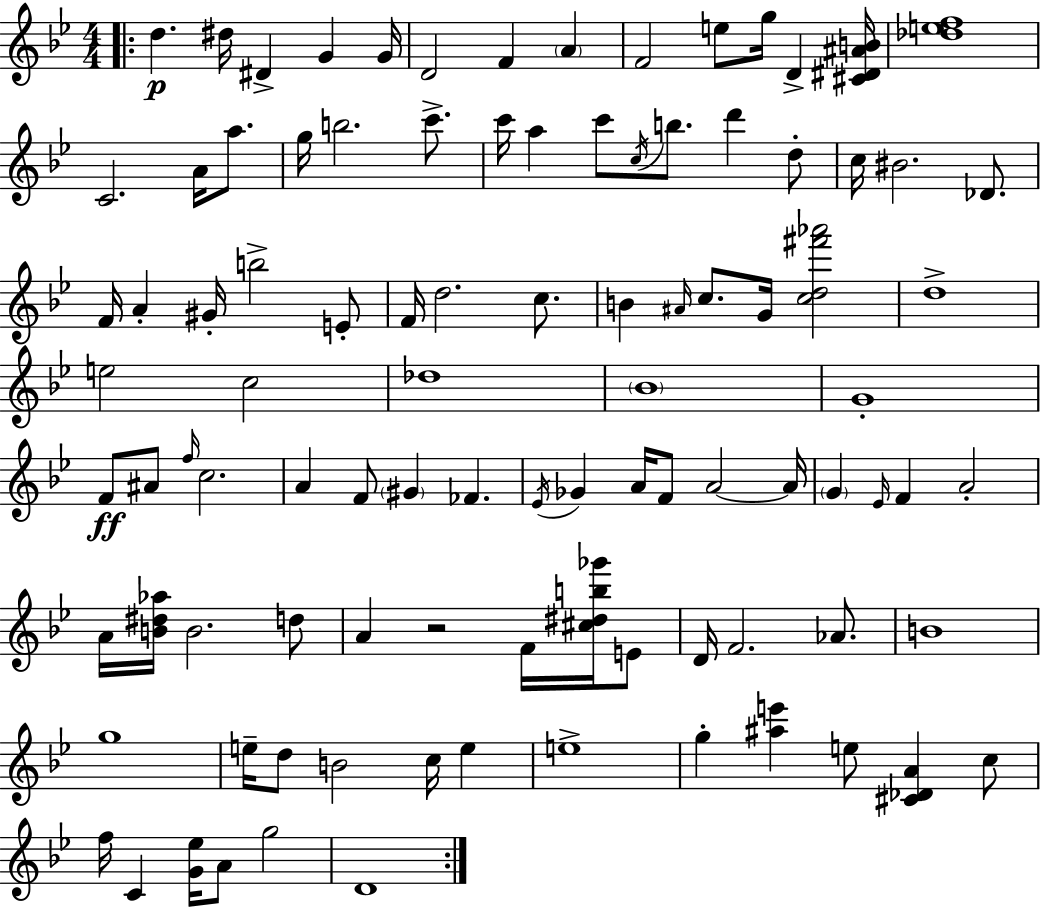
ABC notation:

X:1
T:
M:4/4
L:1/8
K:Gm
|: !p!d3 ^d/2 !accent!^D2 G2 G/2 | D4 F2 A2 | F4 =e g/2 !accent!D2 [^C^D^A=B]/2 | [_d=ef]8 |
C6 A/2 a3/2 | g/2 =b6 !accent!c'3/2 | c'/2 a2 c' {/c/2} =b3/2 d'2 .d | c/2 ^B6 _D3/2 |
F/2 .A2 .^G/2 !accent!=b4 .=E | F/2 d6 c3/2 | =B2 {^A/2} c3/2 G/2 [cd^f'_a']4 | !accent!d8 |
=e4 c4 | _d8 | B8 | .G8 |
!ff!F ^A {f/2} c6 | A2 F ^G2 _F3 | {/E/2} _G2 A/2 F A4- A/2 | G2 {E/2} F2 .A4 |
A/2 [=B^d_a]/2 =B6 =d | A2 z4 F/2 [^c^d=b_g']/2 =E | D/2 F6 _A3/2 | =B8 |
g8 | !tenuto!=e/2 d =B4 c/2 =e2 | !accent!=e8 | .g2 [^a=e']2 =e [^C_D=A]2 =c |
f/2 C2 [Ge]/2 A g4 | D8 :|